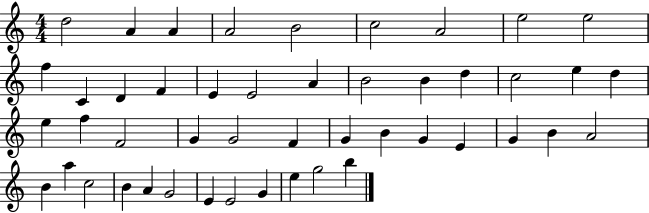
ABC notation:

X:1
T:
M:4/4
L:1/8
K:C
d4 A2 A2 | A4 B4 | c4 A4 | e4 e4 |
f2 C2 D2 F2 | E2 E4 A2 | B4 B2 d2 | c4 e2 d2 |
e2 f2 F4 | G2 G4 F2 | G2 B2 G2 E2 | G2 B2 A4 |
B2 a2 c4 | B2 A2 G4 | E2 E4 G2 | e2 g4 b2 |]